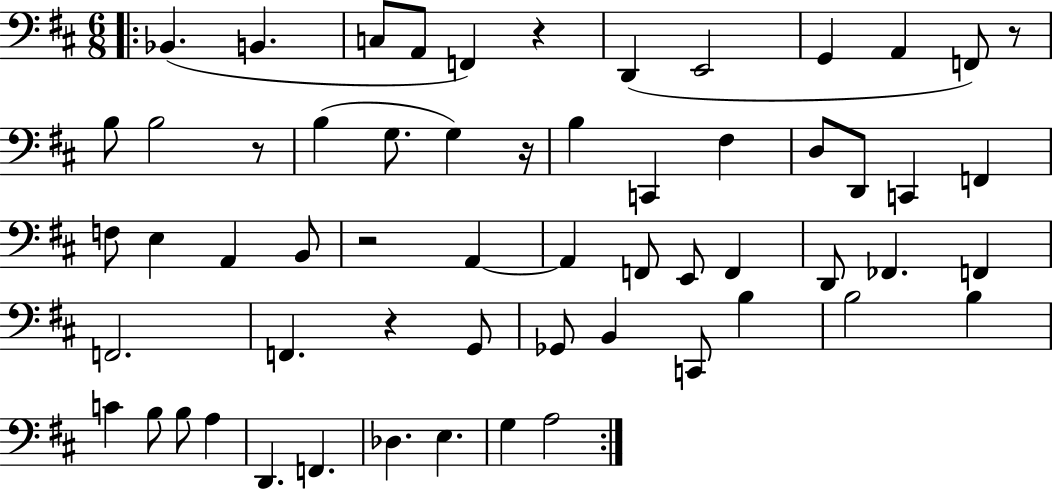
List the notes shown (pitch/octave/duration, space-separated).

Bb2/q. B2/q. C3/e A2/e F2/q R/q D2/q E2/h G2/q A2/q F2/e R/e B3/e B3/h R/e B3/q G3/e. G3/q R/s B3/q C2/q F#3/q D3/e D2/e C2/q F2/q F3/e E3/q A2/q B2/e R/h A2/q A2/q F2/e E2/e F2/q D2/e Fb2/q. F2/q F2/h. F2/q. R/q G2/e Gb2/e B2/q C2/e B3/q B3/h B3/q C4/q B3/e B3/e A3/q D2/q. F2/q. Db3/q. E3/q. G3/q A3/h